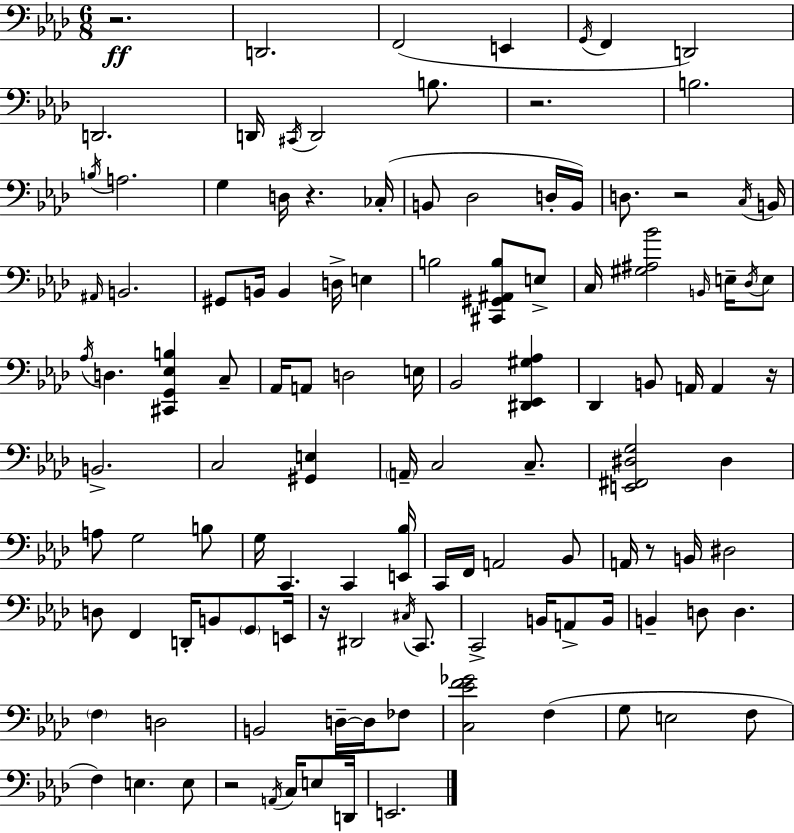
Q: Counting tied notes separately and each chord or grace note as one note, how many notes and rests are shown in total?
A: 119